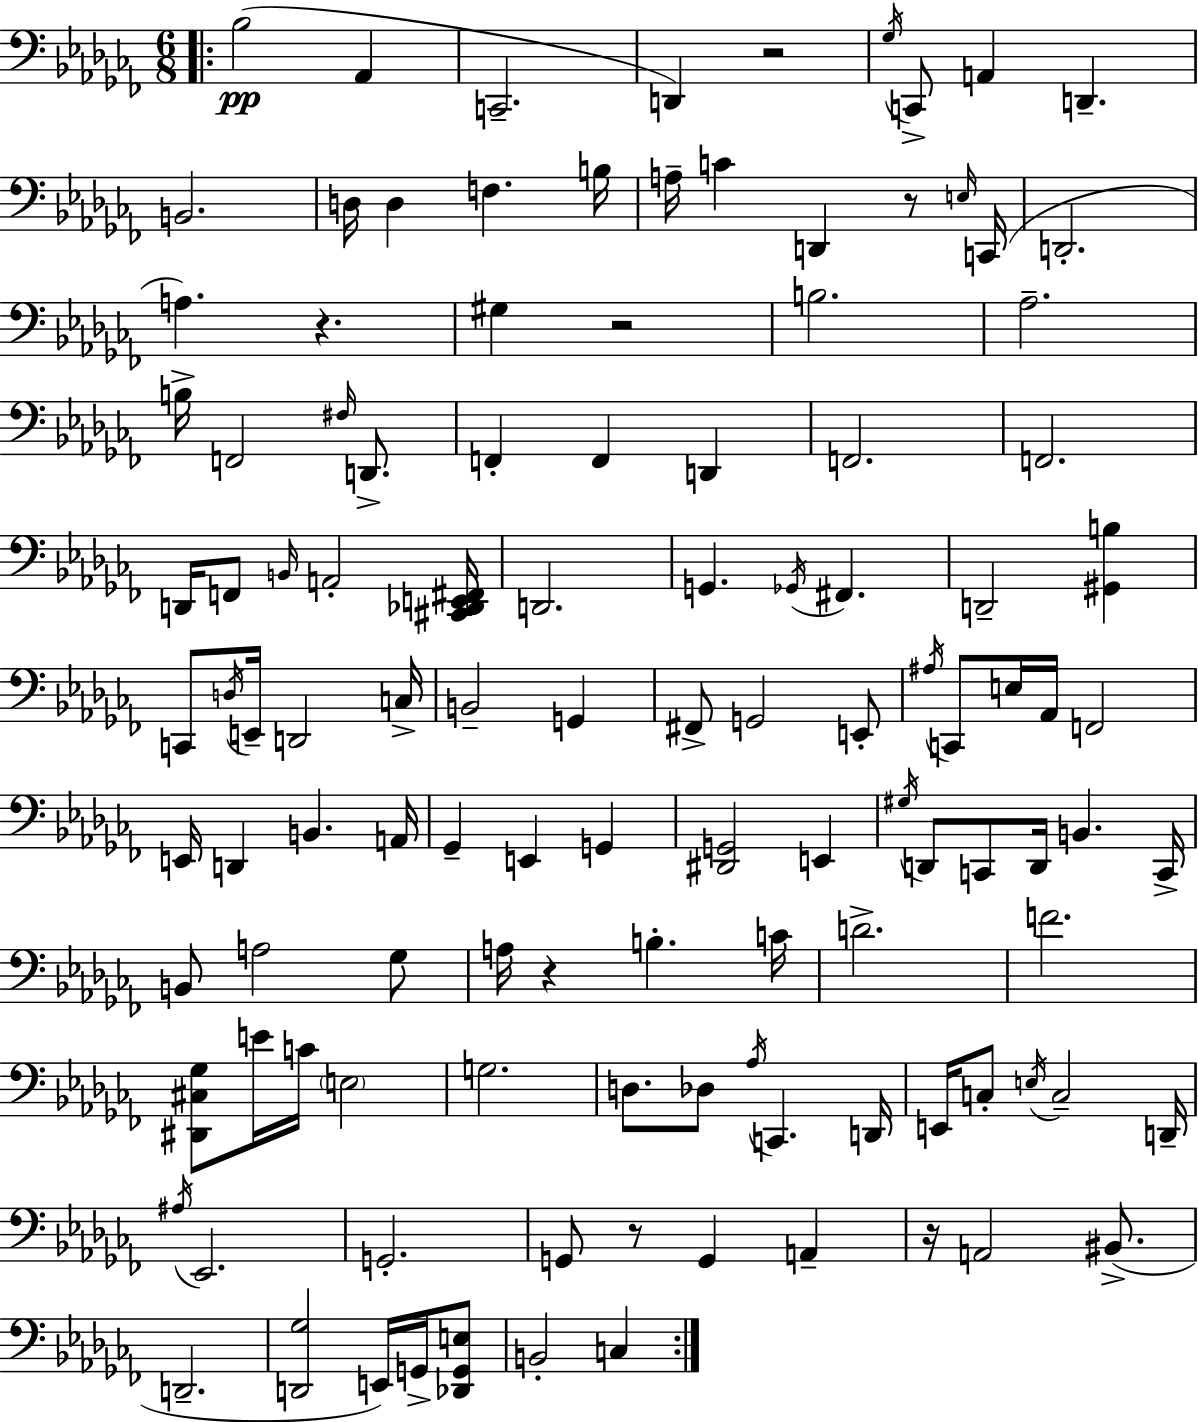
X:1
T:
M:6/8
L:1/8
K:Abm clef=bass
|: (!pp!B,4 A,,2 | !tenuto!=C,,6 | =D,,2) z4 | {/G,/2} !accent!=C,, =A,,2 !tenuto!=D,,3 |
=B,,6 | =D,/2 =D,2 =F,3 =B,/2 | !tenuto!=A,/2 =C2 =D,,2 z {=E,/2} (=C,,/2 | .=D,,6 |
=A,3) z3 | ^G,2 z4 | =B,6 | !tenuto!A,6 |
!accent!=B,/2 =F,,4 {^F,/2} !accent!=D,,3/2 | .=F,,2 =F,,2 =D,,2 | =F,,6 | =F,,6 |
=D,,/2 =F,, {=B,,/2} .=A,,4 [^C,,_D,,=E,,^F,,]/2 | =D,,6 | =G,,3 {/_G,,/2} ^F,,3 | !tenuto!=D,,4 [^G,,=B,]2 |
=C,, {/=D,/2} !tenuto!=E,,/2 =D,,4 !accent!=C,/2 | !tenuto!=B,,4 =G,,2 | !accent!^F,, =G,,4 .=E,, | {/^A,/2} =C,, =E,/2 _A,,/2 =F,,4 |
=E,,/2 =D,,2 =B,,3 =A,,/2 | !tenuto!G,,2 =E,,2 =G,,2 | [^D,,=G,,]4 =E,,2 | {/^G,/2} =D,, =C,, =D,,/2 =B,,3 !accent!=C,,/2 |
=B,, =A,4 G, | =A,/2 z2 .=B,3 =C/2 | !accent!=D6 | =F6 |
[^D,,^C,G,] =E/2 =C/2 =E,4 | =G,6 | =D,3/2 _D, {/A,/2} =C,,3 =D,,/2 | =E,,/2 .=C, {/=E,/2} !tenuto!=C,4 !tenuto!=D,,/2 |
{/^A,/2} E,,6 | .=G,,6 | =G,, z =G,,2 !tenuto!=A,,2 | z/2 =A,,4 (!accent!^B,,3/2 |
!tenuto!=D,,6 | [=D,,G,]4 =E,,/2) !accent!=G,,/2 [_D,,=G,,=E,] | .=B,,4 =C,2 :|